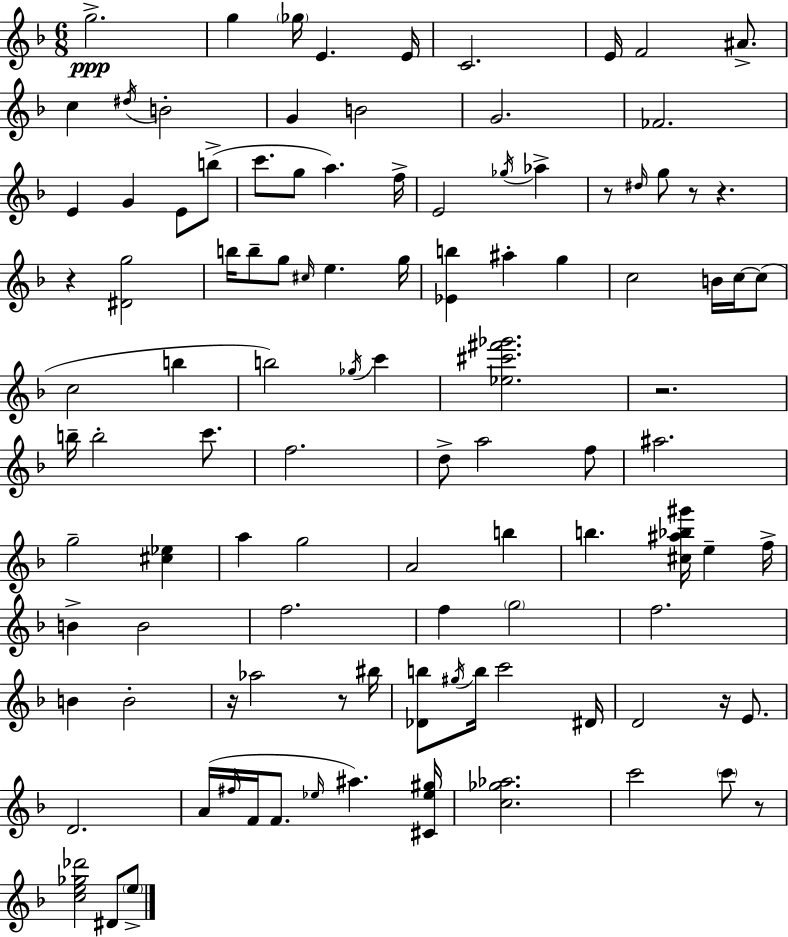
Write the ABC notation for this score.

X:1
T:
M:6/8
L:1/8
K:F
!ppp!!accent!g6 | g2 _g/2 E3 E/2 | C6 | E/2 F4 !accent!^A3/2 |
c2 {/^d/2} .=B4 | G2 =B4 | G6 | _F6 |
E2 G2 E (!accent!=b | c'3/2 g a3) !accent!f/2 | E4 {/_g/2} !accent!_a2 | z {^d/2} g z z3 |
z2 [^Dg]4 | =b/2 !tenuto!=b g {^c/2} e3 g/2 | [_E=b]2 .^a2 g2 | c4 =B/2 c/2- (c |
c4 =b2 | =b4) {/_g/2} c'2 | [_e^c'^f'_g']6 | z6 |
!tenuto!=b/2 .=b4 c'3/2 | f6 | !accent!d a4 f | ^a6 |
!tenuto!g4 [^c_e]2 | a2 g4 | A4 =b2 | =b3 [^c^a_b^g']/2 !tenuto!e2 !accent!f/2 |
!accent!=B2 =B4 | f6 | f2 g4 | f6 |
=B2 .=B4 | z/2 _a4 z ^b/2 | [_D=b] {/^g/2} =b/2 c'4 ^D/2 | D4 z/2 E3/2 |
D6 | (A/2 {^f/2} =F/2 =F3/2 {_e/2} ^a3) [^C_e^g]/2 | [c_g_a]6 | c'4 c' z |
[ce_g_d']4 ^D !accent!e |]